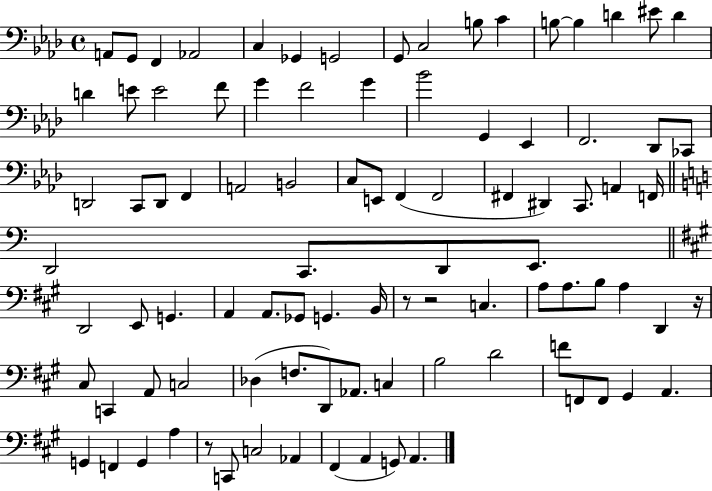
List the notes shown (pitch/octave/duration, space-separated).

A2/e G2/e F2/q Ab2/h C3/q Gb2/q G2/h G2/e C3/h B3/e C4/q B3/e B3/q D4/q E#4/e D4/q D4/q E4/e E4/h F4/e G4/q F4/h G4/q Bb4/h G2/q Eb2/q F2/h. Db2/e Cb2/e D2/h C2/e D2/e F2/q A2/h B2/h C3/e E2/e F2/q F2/h F#2/q D#2/q C2/e. A2/q F2/s D2/h C2/e. D2/e E2/e. D2/h E2/e G2/q. A2/q A2/e. Gb2/e G2/q. B2/s R/e R/h C3/q. A3/e A3/e. B3/e A3/q D2/q R/s C#3/e C2/q A2/e C3/h Db3/q F3/e. D2/e Ab2/e. C3/q B3/h D4/h F4/e F2/e F2/e G#2/q A2/q. G2/q F2/q G2/q A3/q R/e C2/e C3/h Ab2/q F#2/q A2/q G2/e A2/q.